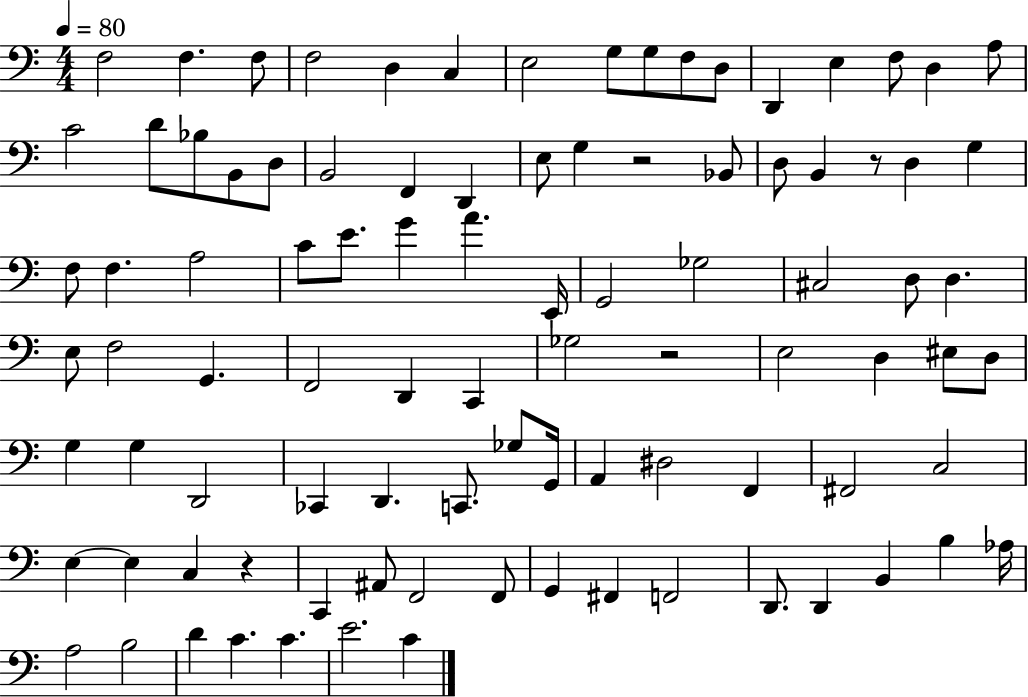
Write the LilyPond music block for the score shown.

{
  \clef bass
  \numericTimeSignature
  \time 4/4
  \key c \major
  \tempo 4 = 80
  f2 f4. f8 | f2 d4 c4 | e2 g8 g8 f8 d8 | d,4 e4 f8 d4 a8 | \break c'2 d'8 bes8 b,8 d8 | b,2 f,4 d,4 | e8 g4 r2 bes,8 | d8 b,4 r8 d4 g4 | \break f8 f4. a2 | c'8 e'8. g'4 a'4. e,16 | g,2 ges2 | cis2 d8 d4. | \break e8 f2 g,4. | f,2 d,4 c,4 | ges2 r2 | e2 d4 eis8 d8 | \break g4 g4 d,2 | ces,4 d,4. c,8. ges8 g,16 | a,4 dis2 f,4 | fis,2 c2 | \break e4~ e4 c4 r4 | c,4 ais,8 f,2 f,8 | g,4 fis,4 f,2 | d,8. d,4 b,4 b4 aes16 | \break a2 b2 | d'4 c'4. c'4. | e'2. c'4 | \bar "|."
}